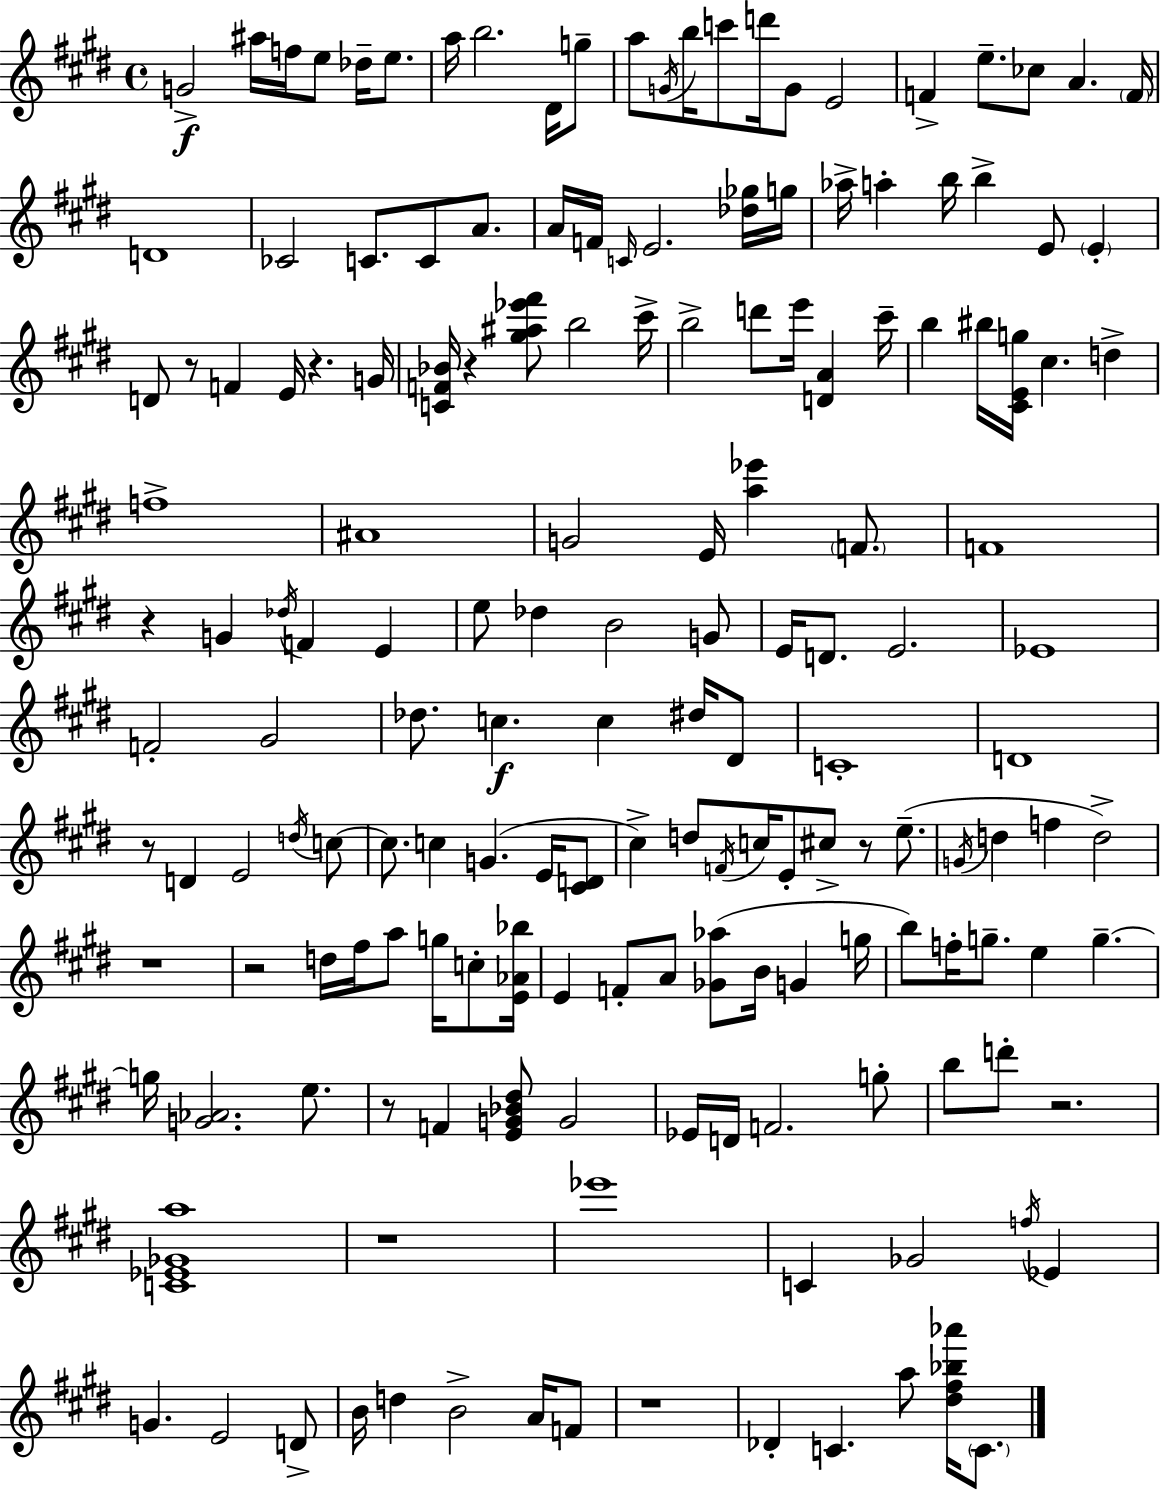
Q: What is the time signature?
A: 4/4